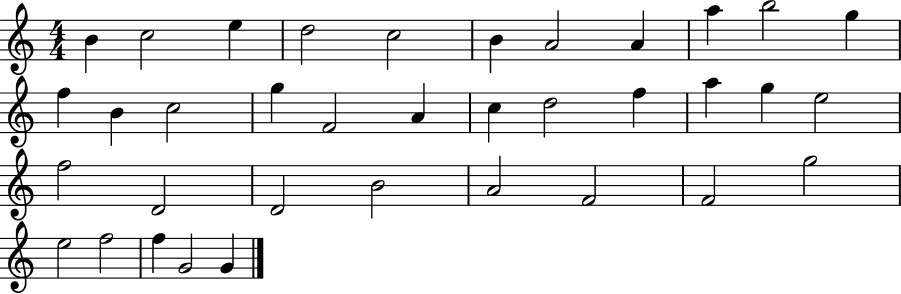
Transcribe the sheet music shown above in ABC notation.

X:1
T:
M:4/4
L:1/8
K:C
B2 c4 e2 | d4 c4 | B2 A4 A2 | a2 b4 g2 |
f2 B2 c4 | g2 F4 A2 | c2 d4 f2 | a2 g2 e4 |
f4 D4 | D4 B4 | A4 F4 | F4 g4 |
e4 f4 | f2 G4 G2 |]